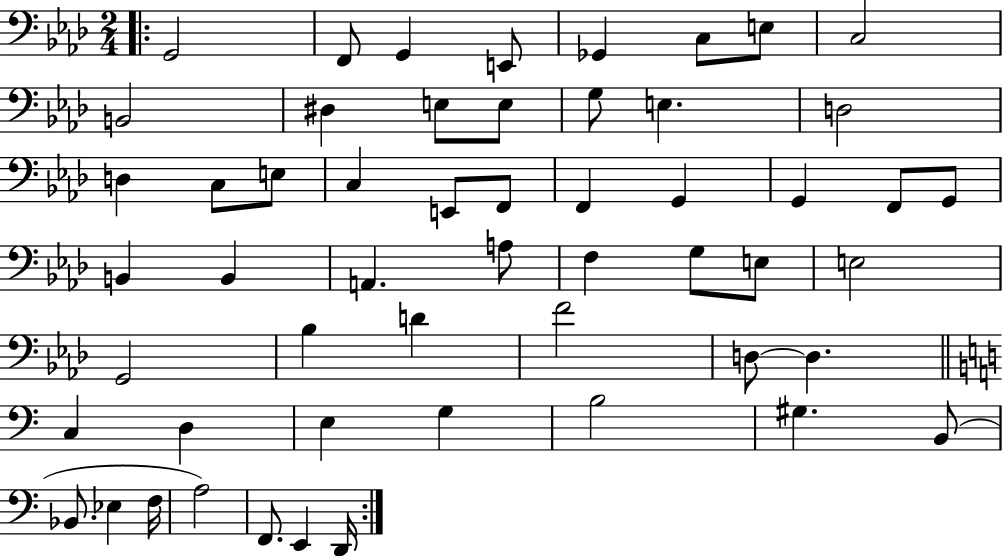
X:1
T:
M:2/4
L:1/8
K:Ab clef=bass
|: G,,4 | F,, G,,2 =E,, | _G,,2 C, =E, | C,4 |
=B,,4 | ^D,2 =E, =E, | G, =E,3 | =D,4 |
=D,2 C, =E, | C,2 =E,, F,, | F,,2 G,,2 | G,,2 F,, G,, |
=B,,2 =B,,2 | =A,,3 =A, | F,2 G, =E, | =E,4 |
G,,4 | B,2 =D2 | F4 | =D,- =D,3 ||
K:C clef=bass
C,2 D,2 | E,2 G,2 | B,4 | ^G,3 (B,, |
_B,,3/2 _E,2 F,/2 | A,4) | F,,3/2 E,,2 D,,/2 :|